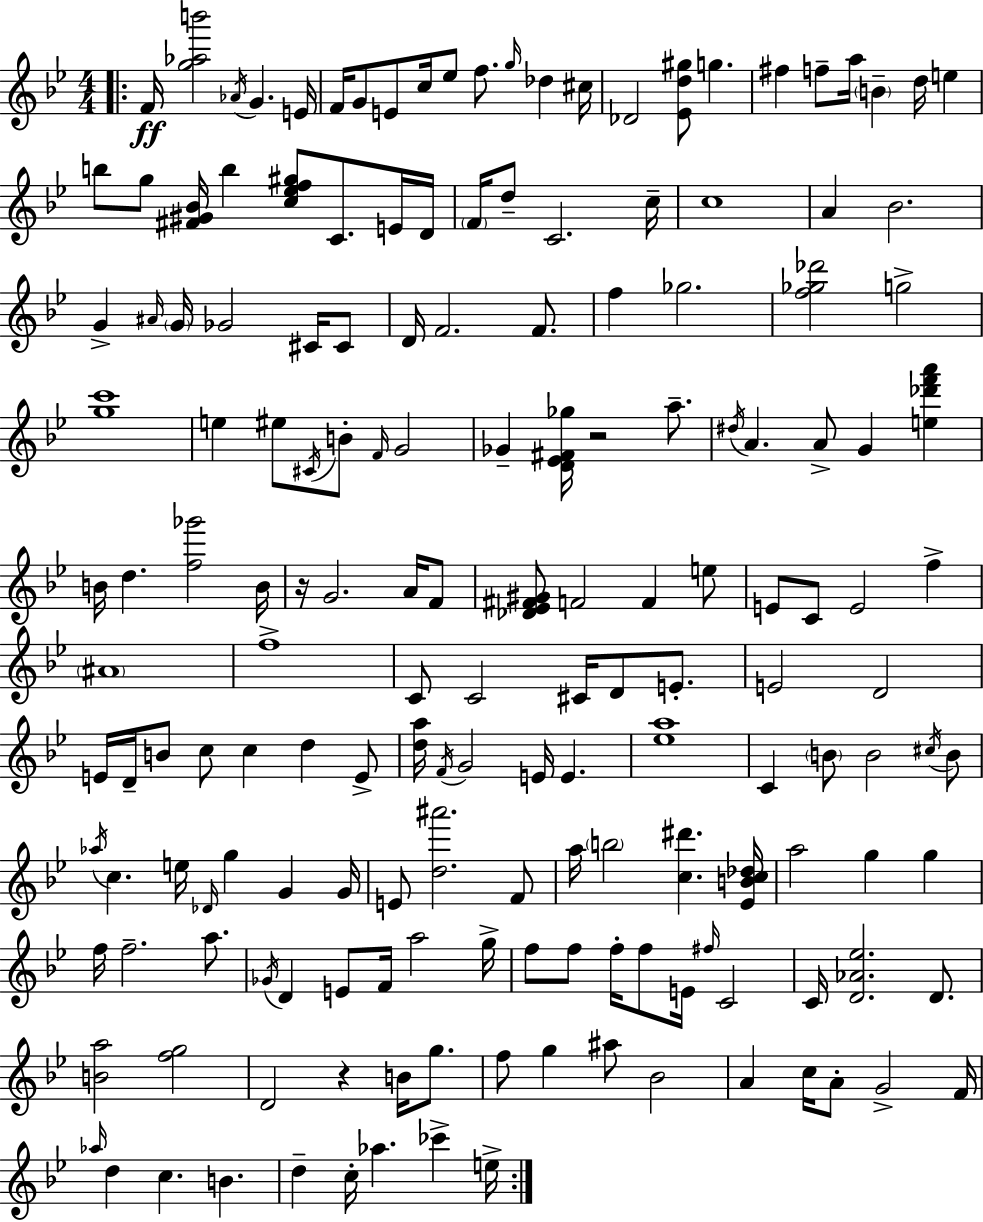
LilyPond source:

{
  \clef treble
  \numericTimeSignature
  \time 4/4
  \key bes \major
  \repeat volta 2 { \bar ".|:" f'16\ff <g'' aes'' b'''>2 \acciaccatura { aes'16 } g'4. e'16 | f'16 g'8 e'8 c''16 ees''8 f''8. \grace { g''16 } des''4 cis''16 | des'2 <ees' d'' gis''>8 g''4. | fis''4 f''8-- a''16 \parenthesize b'4-- d''16 e''4 | \break b''8 g''8 <fis' gis' bes'>16 b''4 <c'' ees'' f'' gis''>8 c'8. e'16 d'16 | \parenthesize f'16 d''8-- c'2. c''16-- | c''1 | a'4 bes'2. | \break g'4-> \grace { ais'16 } \parenthesize g'16 ges'2 cis'16 cis'8 | d'16 f'2. f'8. | f''4 ges''2. | <f'' ges'' des'''>2 g''2-> | \break <g'' c'''>1 | e''4 eis''8 \acciaccatura { cis'16 } b'8-. \grace { f'16 } g'2 | ges'4-- <d' ees' fis' ges''>16 r2 a''8.-- | \acciaccatura { dis''16 } a'4. a'8-> g'4 <e'' des''' f''' a'''>4 | \break b'16 d''4. <f'' ges'''>2 b'16 | r16 g'2. a'16 f'8 | <des' ees' fis' gis'>8 f'2 f'4 e''8 | e'8 c'8 e'2 f''4-> | \break \parenthesize ais'1 | f''1-> | c'8 c'2 cis'16 d'8 e'8.-. | e'2 d'2 | \break e'16 d'16-- b'8 c''8 c''4 d''4 e'8-> | <d'' a''>16 \acciaccatura { f'16 } g'2 e'16 e'4. | <ees'' a''>1 | c'4 \parenthesize b'8 b'2 \acciaccatura { cis''16 } b'8 | \break \acciaccatura { aes''16 } c''4. e''16 \grace { des'16 } g''4 g'4 g'16 | e'8 <d'' ais'''>2. f'8 | a''16 \parenthesize b''2 <c'' dis'''>4. <ees' b' c'' des''>16 | a''2 g''4 g''4 | \break f''16 f''2.-- a''8. | \acciaccatura { ges'16 } d'4 e'8 f'16 a''2 g''16-> | f''8 f''8 f''16-. f''8 e'16 \grace { fis''16 } c'2 | c'16 <d' aes' ees''>2. d'8. | \break <b' a''>2 <f'' g''>2 | d'2 r4 b'16 g''8. | f''8 g''4 ais''8 bes'2 | a'4 c''16 a'8-. g'2-> f'16 | \break \grace { aes''16 } d''4 c''4. b'4. | d''4-- c''16-. aes''4. ces'''4-> e''16-> | }
}